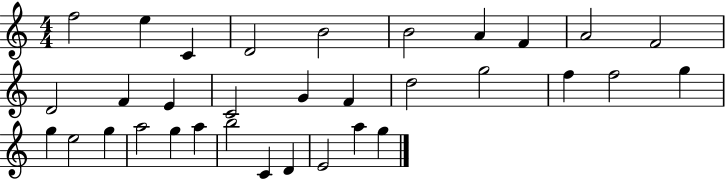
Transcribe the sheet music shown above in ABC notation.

X:1
T:
M:4/4
L:1/8
K:C
f4 e2 C2 | D4 B4 | B4 A2 F2 | A4 F4 |
D4 F2 E2 | C4 G2 F2 | d4 g4 | f2 f4 g2 |
g2 e4 g2 | a4 g2 a2 | b4 C2 D2 | E4 a2 g2 |]